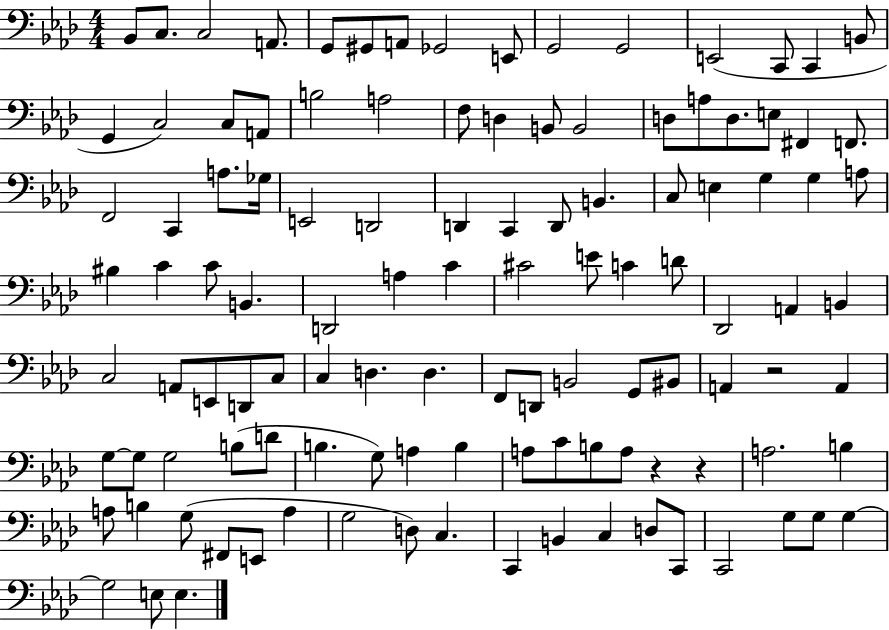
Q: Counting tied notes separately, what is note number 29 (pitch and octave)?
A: E3